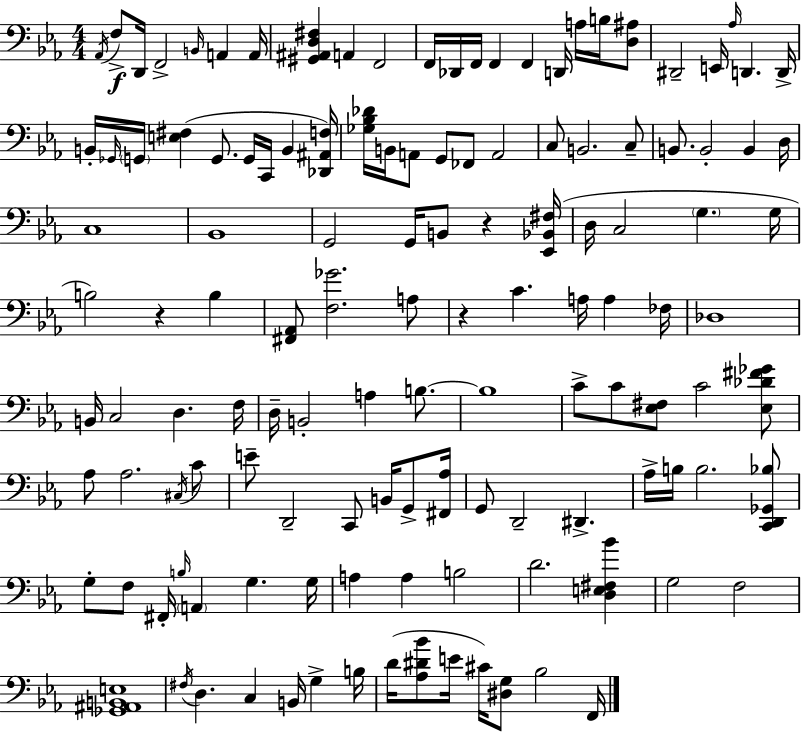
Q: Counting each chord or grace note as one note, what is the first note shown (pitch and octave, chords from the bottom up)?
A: Ab2